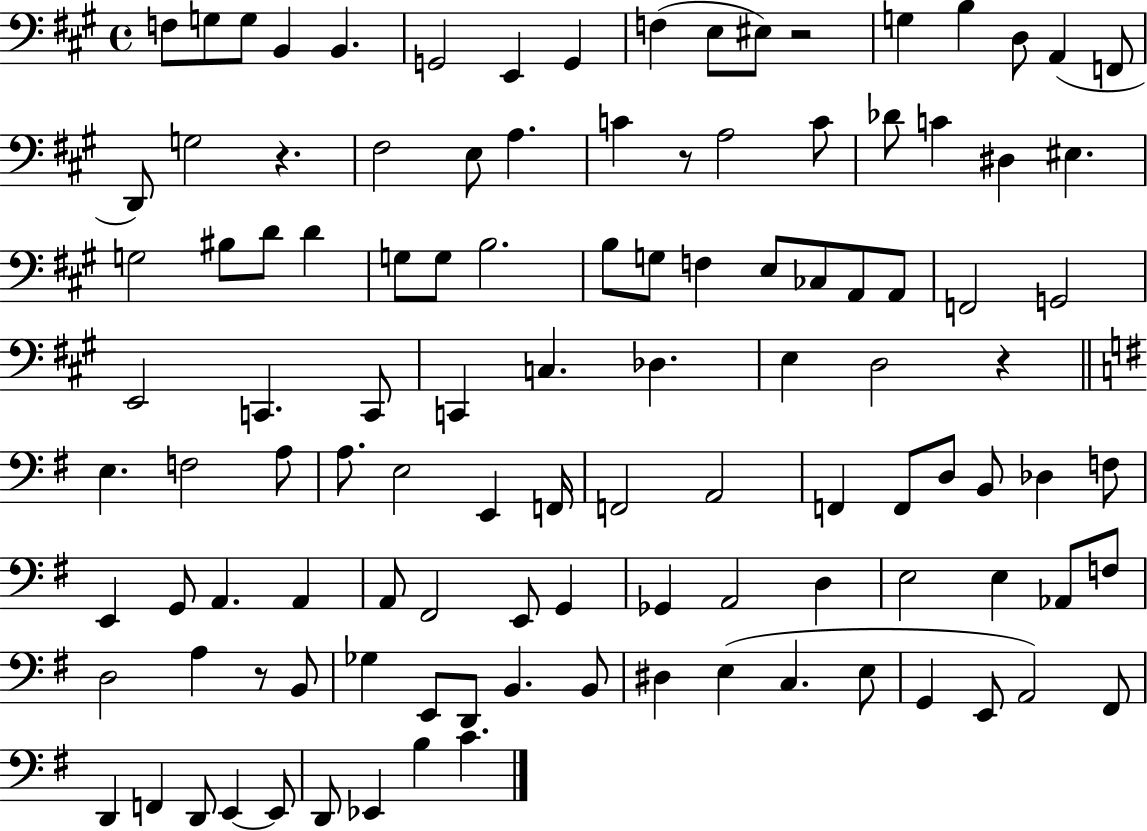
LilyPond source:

{
  \clef bass
  \time 4/4
  \defaultTimeSignature
  \key a \major
  f8 g8 g8 b,4 b,4. | g,2 e,4 g,4 | f4( e8 eis8) r2 | g4 b4 d8 a,4( f,8 | \break d,8) g2 r4. | fis2 e8 a4. | c'4 r8 a2 c'8 | des'8 c'4 dis4 eis4. | \break g2 bis8 d'8 d'4 | g8 g8 b2. | b8 g8 f4 e8 ces8 a,8 a,8 | f,2 g,2 | \break e,2 c,4. c,8 | c,4 c4. des4. | e4 d2 r4 | \bar "||" \break \key e \minor e4. f2 a8 | a8. e2 e,4 f,16 | f,2 a,2 | f,4 f,8 d8 b,8 des4 f8 | \break e,4 g,8 a,4. a,4 | a,8 fis,2 e,8 g,4 | ges,4 a,2 d4 | e2 e4 aes,8 f8 | \break d2 a4 r8 b,8 | ges4 e,8 d,8 b,4. b,8 | dis4 e4( c4. e8 | g,4 e,8 a,2) fis,8 | \break d,4 f,4 d,8 e,4~ e,8 | d,8 ees,4 b4 c'4. | \bar "|."
}